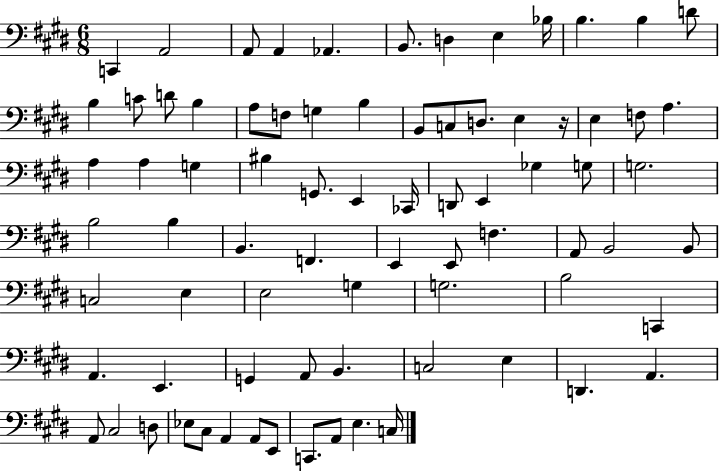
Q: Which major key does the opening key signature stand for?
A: E major